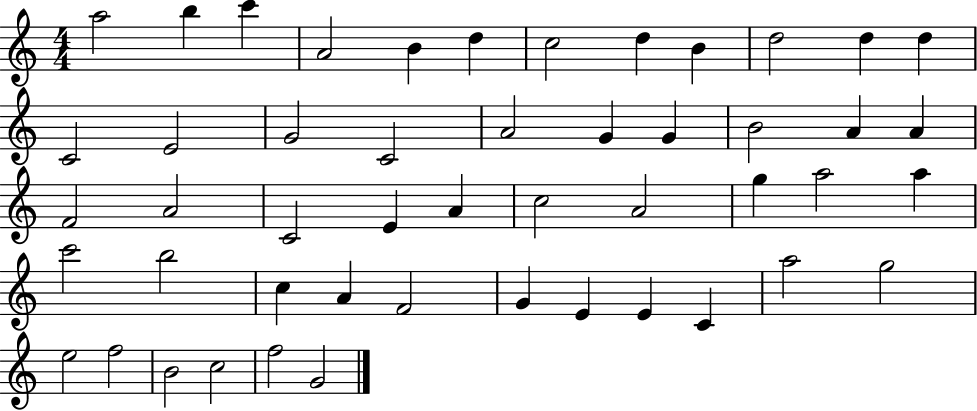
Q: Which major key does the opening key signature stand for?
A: C major